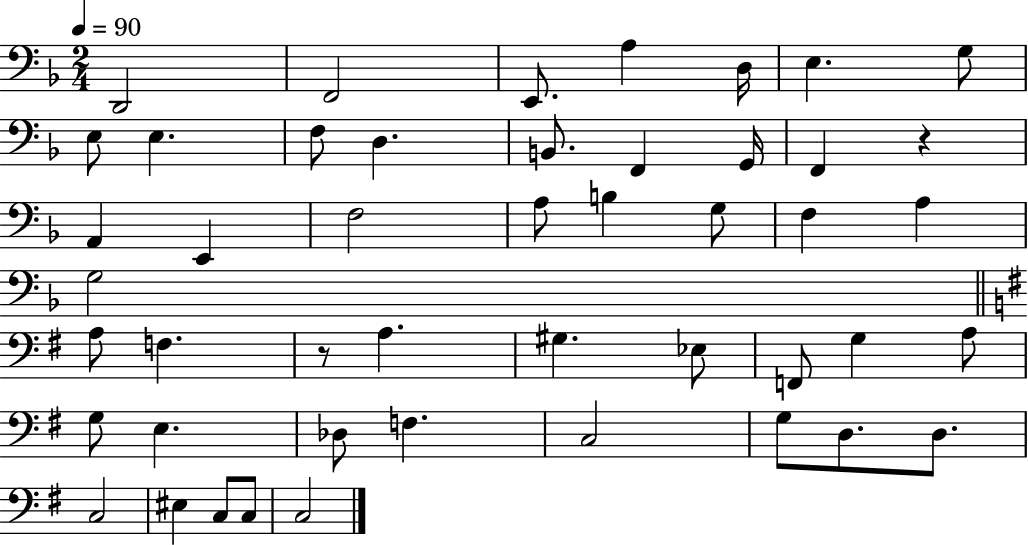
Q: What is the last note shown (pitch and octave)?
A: C3